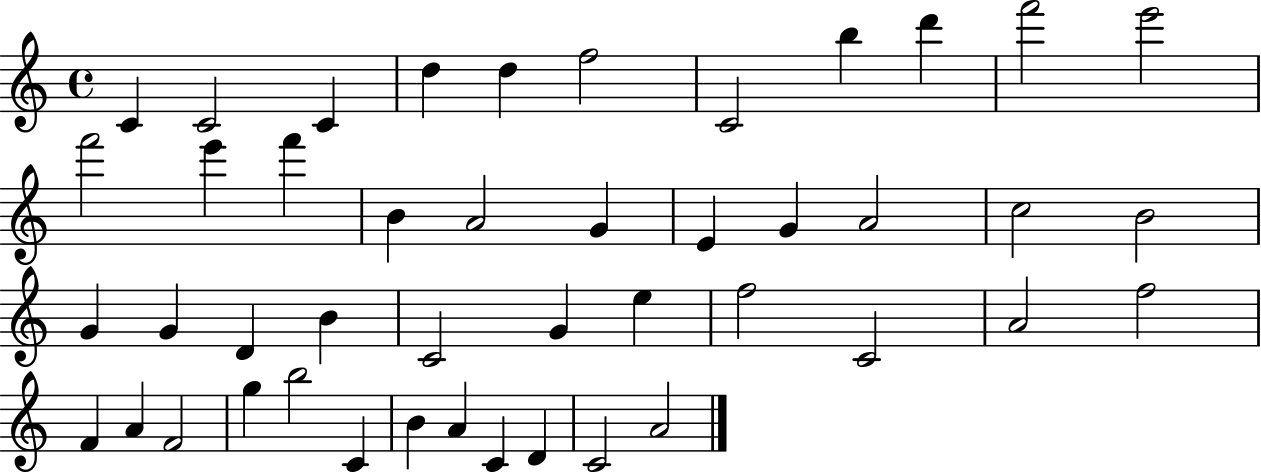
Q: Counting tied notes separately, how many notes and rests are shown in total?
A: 45